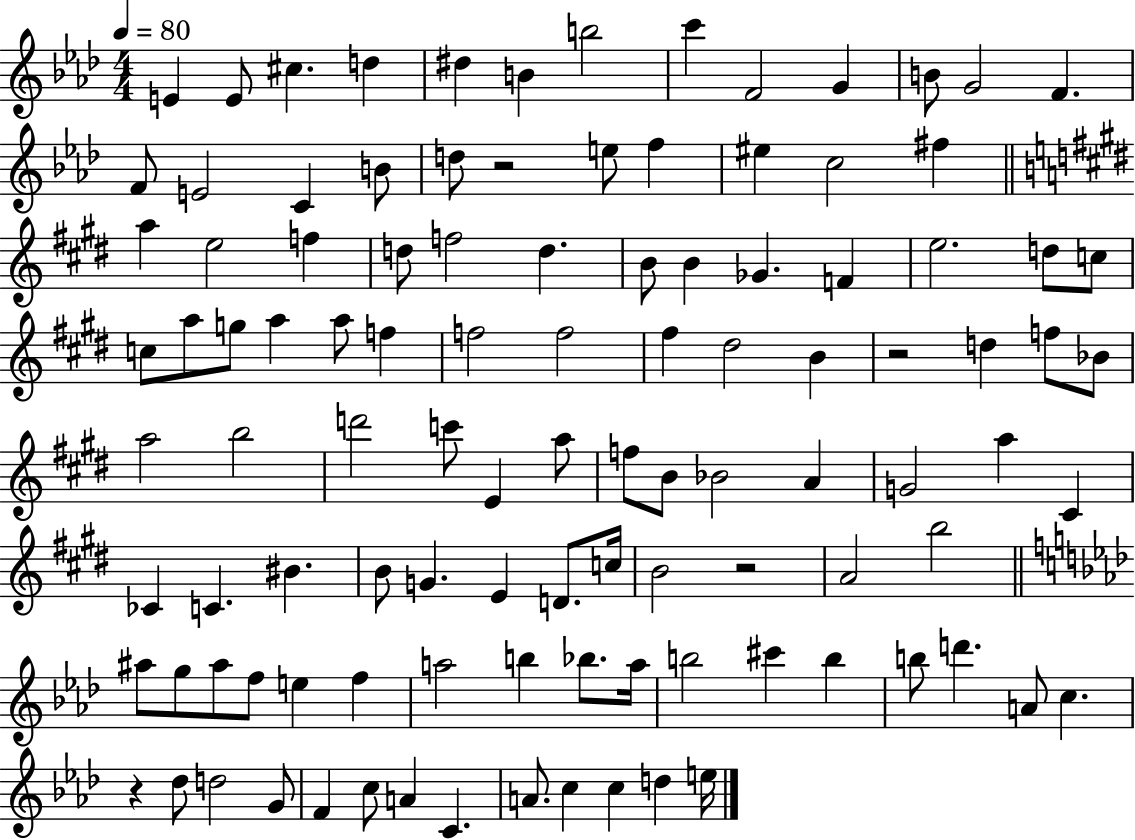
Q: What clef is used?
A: treble